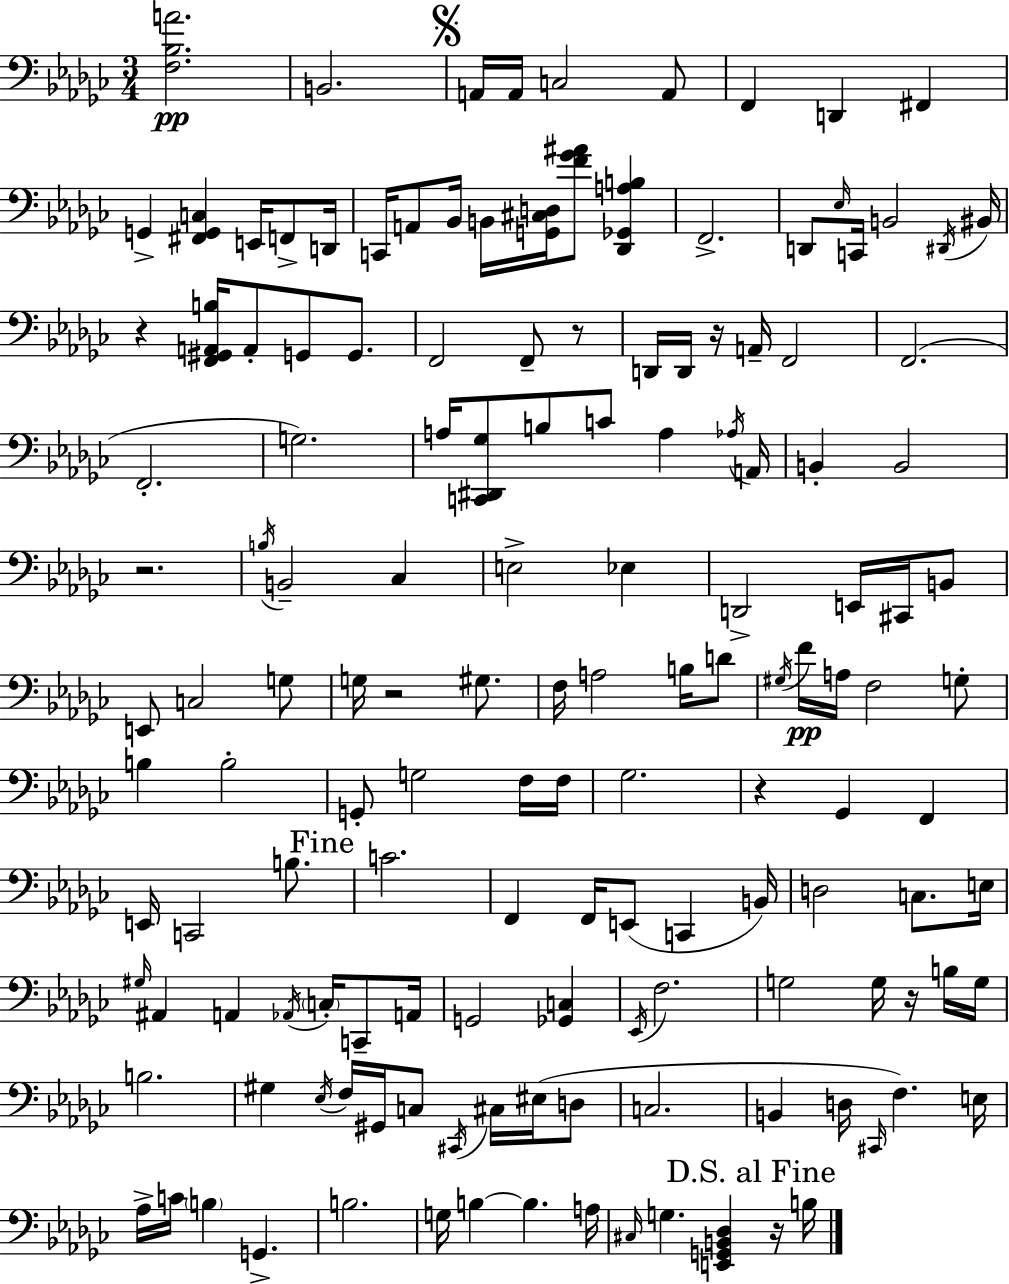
X:1
T:
M:3/4
L:1/8
K:Ebm clef=bass
!pp![F,B,=A]6 | =B,,6 !segno!| =A,,/2 =A,,/2 =C,4 =A,, | F,,2 =D,,2 ^F,,2 |
!accent!=G,,2 [^F,,=G,,=C,]2 =E,,/2 !accent!=F,, =D,,/2 | =C,,/2 =A,, B,,/2 =B,,/2 [=G,,^C,=D,]/2 [F_G^A] [_D,,_G,,=A,=B,]2 | !accent!F,,6 | =D,, {E,/2} =C,,/2 =B,,4 {/^D,,/2} ^B,,/2 |
z2 [F,,^G,,=A,,=B,]/2 .=A,, =G,, =G,,3/2 | F,,4 !tenuto!F,, z | =D,,/2 =D,,/2 z/2 !tenuto!=A,,/2 F,,4 | (F,,6 |
.F,,6 | =G,6) | =A,/2 [=C,,^D,,G,] =B, =C =A,2 {/_A,/2} =A,,/2 | .=B,,2 =B,,4 |
z6 | {/=B,/2} !tenuto!=B,,4 C,2 | !accent!=E,4 _E,2 | !accent!=D,,4 =E,,/2 ^C,,/2 =B,, |
=E,, =C,4 =G, | =G,/2 z4 ^G,3/2 | F,/2 =A,4 =B,/2 =D | {/^G,/2} !pp!F/2 =A,/2 F,4 .=G, |
=B,2 .=B,4 | .=G,, =G,4 F,/2 F,/2 | G,6 | z2 G,,2 F,,2 |
=E,,/2 =C,,4 =B,3/2 "^Fine"| =C6 | F,,2 F,,/2 (=E,, =C,,2 =B,,/2) | =D,4 =C,3/2 =E,/2 |
{^G,/2} ^A,,2 =A,,2 {/_A,,/2} .=C,/2 !tenuto!=C,, =A,,/2 | =G,,4 [_G,,=C,]2 | {/E,,/2} F,6 | =G,4 =G,/2 z/2 =B,/2 =G,/2 |
=B,6 | ^G,2 {/E,/2} F,/2 ^G,,/2 =C, {/^C,,/2} ^C,/2 (^E,/2 =D, | =C,6 | =B,,2 =D,/2 {^C,,/2} F,3) =E,/2 |
!accent!A,/2 =C/2 =B,2 !accent!=G,,3 | =B,6 | =G,/2 =B,2- =B,3 =A,/2 | {^C,/2} =G,3 [=E,,=G,,=B,,D,]2 z/2 =B,/2 "^D.S. al Fine"|]